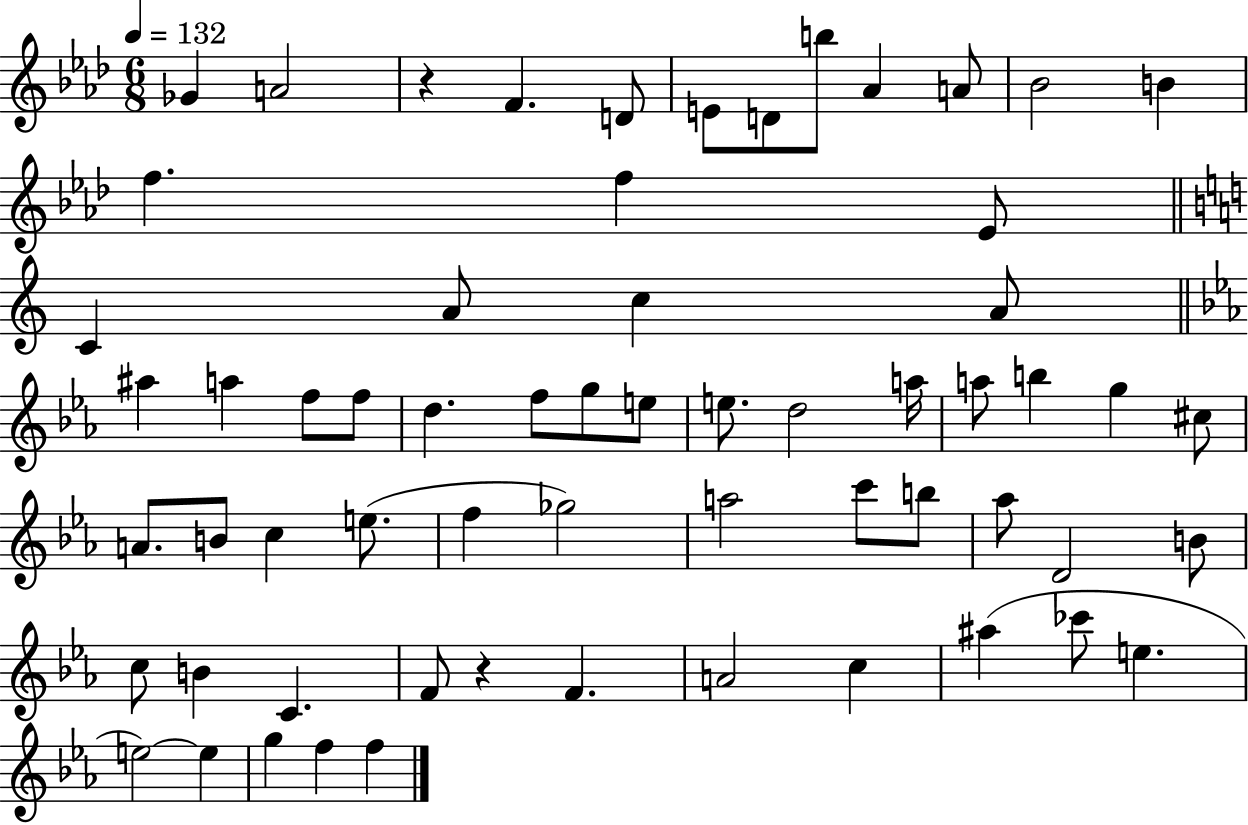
X:1
T:
M:6/8
L:1/8
Q:1/4=132
K:Ab
_G2 =A4 | z2 F3 =D | =E =D =b A2 =A | B4 =B2 |
f3 f2 E ||
K:C
C2 A c2 A ||
K:Eb
^a2 =a2 f f | d3 f g =e | =e3/2 d4 =a/2 | =a =b2 g2 ^c |
=A3/2 =B c2 (=e3/2 | f2 _g4) | =a4 c' =b | a D4 =B |
c =B2 C3 | F z2 F3 | =A4 c2 | (^a2 _c' =e3 |
=e4-) =e2 | g2 f2 f2 |]